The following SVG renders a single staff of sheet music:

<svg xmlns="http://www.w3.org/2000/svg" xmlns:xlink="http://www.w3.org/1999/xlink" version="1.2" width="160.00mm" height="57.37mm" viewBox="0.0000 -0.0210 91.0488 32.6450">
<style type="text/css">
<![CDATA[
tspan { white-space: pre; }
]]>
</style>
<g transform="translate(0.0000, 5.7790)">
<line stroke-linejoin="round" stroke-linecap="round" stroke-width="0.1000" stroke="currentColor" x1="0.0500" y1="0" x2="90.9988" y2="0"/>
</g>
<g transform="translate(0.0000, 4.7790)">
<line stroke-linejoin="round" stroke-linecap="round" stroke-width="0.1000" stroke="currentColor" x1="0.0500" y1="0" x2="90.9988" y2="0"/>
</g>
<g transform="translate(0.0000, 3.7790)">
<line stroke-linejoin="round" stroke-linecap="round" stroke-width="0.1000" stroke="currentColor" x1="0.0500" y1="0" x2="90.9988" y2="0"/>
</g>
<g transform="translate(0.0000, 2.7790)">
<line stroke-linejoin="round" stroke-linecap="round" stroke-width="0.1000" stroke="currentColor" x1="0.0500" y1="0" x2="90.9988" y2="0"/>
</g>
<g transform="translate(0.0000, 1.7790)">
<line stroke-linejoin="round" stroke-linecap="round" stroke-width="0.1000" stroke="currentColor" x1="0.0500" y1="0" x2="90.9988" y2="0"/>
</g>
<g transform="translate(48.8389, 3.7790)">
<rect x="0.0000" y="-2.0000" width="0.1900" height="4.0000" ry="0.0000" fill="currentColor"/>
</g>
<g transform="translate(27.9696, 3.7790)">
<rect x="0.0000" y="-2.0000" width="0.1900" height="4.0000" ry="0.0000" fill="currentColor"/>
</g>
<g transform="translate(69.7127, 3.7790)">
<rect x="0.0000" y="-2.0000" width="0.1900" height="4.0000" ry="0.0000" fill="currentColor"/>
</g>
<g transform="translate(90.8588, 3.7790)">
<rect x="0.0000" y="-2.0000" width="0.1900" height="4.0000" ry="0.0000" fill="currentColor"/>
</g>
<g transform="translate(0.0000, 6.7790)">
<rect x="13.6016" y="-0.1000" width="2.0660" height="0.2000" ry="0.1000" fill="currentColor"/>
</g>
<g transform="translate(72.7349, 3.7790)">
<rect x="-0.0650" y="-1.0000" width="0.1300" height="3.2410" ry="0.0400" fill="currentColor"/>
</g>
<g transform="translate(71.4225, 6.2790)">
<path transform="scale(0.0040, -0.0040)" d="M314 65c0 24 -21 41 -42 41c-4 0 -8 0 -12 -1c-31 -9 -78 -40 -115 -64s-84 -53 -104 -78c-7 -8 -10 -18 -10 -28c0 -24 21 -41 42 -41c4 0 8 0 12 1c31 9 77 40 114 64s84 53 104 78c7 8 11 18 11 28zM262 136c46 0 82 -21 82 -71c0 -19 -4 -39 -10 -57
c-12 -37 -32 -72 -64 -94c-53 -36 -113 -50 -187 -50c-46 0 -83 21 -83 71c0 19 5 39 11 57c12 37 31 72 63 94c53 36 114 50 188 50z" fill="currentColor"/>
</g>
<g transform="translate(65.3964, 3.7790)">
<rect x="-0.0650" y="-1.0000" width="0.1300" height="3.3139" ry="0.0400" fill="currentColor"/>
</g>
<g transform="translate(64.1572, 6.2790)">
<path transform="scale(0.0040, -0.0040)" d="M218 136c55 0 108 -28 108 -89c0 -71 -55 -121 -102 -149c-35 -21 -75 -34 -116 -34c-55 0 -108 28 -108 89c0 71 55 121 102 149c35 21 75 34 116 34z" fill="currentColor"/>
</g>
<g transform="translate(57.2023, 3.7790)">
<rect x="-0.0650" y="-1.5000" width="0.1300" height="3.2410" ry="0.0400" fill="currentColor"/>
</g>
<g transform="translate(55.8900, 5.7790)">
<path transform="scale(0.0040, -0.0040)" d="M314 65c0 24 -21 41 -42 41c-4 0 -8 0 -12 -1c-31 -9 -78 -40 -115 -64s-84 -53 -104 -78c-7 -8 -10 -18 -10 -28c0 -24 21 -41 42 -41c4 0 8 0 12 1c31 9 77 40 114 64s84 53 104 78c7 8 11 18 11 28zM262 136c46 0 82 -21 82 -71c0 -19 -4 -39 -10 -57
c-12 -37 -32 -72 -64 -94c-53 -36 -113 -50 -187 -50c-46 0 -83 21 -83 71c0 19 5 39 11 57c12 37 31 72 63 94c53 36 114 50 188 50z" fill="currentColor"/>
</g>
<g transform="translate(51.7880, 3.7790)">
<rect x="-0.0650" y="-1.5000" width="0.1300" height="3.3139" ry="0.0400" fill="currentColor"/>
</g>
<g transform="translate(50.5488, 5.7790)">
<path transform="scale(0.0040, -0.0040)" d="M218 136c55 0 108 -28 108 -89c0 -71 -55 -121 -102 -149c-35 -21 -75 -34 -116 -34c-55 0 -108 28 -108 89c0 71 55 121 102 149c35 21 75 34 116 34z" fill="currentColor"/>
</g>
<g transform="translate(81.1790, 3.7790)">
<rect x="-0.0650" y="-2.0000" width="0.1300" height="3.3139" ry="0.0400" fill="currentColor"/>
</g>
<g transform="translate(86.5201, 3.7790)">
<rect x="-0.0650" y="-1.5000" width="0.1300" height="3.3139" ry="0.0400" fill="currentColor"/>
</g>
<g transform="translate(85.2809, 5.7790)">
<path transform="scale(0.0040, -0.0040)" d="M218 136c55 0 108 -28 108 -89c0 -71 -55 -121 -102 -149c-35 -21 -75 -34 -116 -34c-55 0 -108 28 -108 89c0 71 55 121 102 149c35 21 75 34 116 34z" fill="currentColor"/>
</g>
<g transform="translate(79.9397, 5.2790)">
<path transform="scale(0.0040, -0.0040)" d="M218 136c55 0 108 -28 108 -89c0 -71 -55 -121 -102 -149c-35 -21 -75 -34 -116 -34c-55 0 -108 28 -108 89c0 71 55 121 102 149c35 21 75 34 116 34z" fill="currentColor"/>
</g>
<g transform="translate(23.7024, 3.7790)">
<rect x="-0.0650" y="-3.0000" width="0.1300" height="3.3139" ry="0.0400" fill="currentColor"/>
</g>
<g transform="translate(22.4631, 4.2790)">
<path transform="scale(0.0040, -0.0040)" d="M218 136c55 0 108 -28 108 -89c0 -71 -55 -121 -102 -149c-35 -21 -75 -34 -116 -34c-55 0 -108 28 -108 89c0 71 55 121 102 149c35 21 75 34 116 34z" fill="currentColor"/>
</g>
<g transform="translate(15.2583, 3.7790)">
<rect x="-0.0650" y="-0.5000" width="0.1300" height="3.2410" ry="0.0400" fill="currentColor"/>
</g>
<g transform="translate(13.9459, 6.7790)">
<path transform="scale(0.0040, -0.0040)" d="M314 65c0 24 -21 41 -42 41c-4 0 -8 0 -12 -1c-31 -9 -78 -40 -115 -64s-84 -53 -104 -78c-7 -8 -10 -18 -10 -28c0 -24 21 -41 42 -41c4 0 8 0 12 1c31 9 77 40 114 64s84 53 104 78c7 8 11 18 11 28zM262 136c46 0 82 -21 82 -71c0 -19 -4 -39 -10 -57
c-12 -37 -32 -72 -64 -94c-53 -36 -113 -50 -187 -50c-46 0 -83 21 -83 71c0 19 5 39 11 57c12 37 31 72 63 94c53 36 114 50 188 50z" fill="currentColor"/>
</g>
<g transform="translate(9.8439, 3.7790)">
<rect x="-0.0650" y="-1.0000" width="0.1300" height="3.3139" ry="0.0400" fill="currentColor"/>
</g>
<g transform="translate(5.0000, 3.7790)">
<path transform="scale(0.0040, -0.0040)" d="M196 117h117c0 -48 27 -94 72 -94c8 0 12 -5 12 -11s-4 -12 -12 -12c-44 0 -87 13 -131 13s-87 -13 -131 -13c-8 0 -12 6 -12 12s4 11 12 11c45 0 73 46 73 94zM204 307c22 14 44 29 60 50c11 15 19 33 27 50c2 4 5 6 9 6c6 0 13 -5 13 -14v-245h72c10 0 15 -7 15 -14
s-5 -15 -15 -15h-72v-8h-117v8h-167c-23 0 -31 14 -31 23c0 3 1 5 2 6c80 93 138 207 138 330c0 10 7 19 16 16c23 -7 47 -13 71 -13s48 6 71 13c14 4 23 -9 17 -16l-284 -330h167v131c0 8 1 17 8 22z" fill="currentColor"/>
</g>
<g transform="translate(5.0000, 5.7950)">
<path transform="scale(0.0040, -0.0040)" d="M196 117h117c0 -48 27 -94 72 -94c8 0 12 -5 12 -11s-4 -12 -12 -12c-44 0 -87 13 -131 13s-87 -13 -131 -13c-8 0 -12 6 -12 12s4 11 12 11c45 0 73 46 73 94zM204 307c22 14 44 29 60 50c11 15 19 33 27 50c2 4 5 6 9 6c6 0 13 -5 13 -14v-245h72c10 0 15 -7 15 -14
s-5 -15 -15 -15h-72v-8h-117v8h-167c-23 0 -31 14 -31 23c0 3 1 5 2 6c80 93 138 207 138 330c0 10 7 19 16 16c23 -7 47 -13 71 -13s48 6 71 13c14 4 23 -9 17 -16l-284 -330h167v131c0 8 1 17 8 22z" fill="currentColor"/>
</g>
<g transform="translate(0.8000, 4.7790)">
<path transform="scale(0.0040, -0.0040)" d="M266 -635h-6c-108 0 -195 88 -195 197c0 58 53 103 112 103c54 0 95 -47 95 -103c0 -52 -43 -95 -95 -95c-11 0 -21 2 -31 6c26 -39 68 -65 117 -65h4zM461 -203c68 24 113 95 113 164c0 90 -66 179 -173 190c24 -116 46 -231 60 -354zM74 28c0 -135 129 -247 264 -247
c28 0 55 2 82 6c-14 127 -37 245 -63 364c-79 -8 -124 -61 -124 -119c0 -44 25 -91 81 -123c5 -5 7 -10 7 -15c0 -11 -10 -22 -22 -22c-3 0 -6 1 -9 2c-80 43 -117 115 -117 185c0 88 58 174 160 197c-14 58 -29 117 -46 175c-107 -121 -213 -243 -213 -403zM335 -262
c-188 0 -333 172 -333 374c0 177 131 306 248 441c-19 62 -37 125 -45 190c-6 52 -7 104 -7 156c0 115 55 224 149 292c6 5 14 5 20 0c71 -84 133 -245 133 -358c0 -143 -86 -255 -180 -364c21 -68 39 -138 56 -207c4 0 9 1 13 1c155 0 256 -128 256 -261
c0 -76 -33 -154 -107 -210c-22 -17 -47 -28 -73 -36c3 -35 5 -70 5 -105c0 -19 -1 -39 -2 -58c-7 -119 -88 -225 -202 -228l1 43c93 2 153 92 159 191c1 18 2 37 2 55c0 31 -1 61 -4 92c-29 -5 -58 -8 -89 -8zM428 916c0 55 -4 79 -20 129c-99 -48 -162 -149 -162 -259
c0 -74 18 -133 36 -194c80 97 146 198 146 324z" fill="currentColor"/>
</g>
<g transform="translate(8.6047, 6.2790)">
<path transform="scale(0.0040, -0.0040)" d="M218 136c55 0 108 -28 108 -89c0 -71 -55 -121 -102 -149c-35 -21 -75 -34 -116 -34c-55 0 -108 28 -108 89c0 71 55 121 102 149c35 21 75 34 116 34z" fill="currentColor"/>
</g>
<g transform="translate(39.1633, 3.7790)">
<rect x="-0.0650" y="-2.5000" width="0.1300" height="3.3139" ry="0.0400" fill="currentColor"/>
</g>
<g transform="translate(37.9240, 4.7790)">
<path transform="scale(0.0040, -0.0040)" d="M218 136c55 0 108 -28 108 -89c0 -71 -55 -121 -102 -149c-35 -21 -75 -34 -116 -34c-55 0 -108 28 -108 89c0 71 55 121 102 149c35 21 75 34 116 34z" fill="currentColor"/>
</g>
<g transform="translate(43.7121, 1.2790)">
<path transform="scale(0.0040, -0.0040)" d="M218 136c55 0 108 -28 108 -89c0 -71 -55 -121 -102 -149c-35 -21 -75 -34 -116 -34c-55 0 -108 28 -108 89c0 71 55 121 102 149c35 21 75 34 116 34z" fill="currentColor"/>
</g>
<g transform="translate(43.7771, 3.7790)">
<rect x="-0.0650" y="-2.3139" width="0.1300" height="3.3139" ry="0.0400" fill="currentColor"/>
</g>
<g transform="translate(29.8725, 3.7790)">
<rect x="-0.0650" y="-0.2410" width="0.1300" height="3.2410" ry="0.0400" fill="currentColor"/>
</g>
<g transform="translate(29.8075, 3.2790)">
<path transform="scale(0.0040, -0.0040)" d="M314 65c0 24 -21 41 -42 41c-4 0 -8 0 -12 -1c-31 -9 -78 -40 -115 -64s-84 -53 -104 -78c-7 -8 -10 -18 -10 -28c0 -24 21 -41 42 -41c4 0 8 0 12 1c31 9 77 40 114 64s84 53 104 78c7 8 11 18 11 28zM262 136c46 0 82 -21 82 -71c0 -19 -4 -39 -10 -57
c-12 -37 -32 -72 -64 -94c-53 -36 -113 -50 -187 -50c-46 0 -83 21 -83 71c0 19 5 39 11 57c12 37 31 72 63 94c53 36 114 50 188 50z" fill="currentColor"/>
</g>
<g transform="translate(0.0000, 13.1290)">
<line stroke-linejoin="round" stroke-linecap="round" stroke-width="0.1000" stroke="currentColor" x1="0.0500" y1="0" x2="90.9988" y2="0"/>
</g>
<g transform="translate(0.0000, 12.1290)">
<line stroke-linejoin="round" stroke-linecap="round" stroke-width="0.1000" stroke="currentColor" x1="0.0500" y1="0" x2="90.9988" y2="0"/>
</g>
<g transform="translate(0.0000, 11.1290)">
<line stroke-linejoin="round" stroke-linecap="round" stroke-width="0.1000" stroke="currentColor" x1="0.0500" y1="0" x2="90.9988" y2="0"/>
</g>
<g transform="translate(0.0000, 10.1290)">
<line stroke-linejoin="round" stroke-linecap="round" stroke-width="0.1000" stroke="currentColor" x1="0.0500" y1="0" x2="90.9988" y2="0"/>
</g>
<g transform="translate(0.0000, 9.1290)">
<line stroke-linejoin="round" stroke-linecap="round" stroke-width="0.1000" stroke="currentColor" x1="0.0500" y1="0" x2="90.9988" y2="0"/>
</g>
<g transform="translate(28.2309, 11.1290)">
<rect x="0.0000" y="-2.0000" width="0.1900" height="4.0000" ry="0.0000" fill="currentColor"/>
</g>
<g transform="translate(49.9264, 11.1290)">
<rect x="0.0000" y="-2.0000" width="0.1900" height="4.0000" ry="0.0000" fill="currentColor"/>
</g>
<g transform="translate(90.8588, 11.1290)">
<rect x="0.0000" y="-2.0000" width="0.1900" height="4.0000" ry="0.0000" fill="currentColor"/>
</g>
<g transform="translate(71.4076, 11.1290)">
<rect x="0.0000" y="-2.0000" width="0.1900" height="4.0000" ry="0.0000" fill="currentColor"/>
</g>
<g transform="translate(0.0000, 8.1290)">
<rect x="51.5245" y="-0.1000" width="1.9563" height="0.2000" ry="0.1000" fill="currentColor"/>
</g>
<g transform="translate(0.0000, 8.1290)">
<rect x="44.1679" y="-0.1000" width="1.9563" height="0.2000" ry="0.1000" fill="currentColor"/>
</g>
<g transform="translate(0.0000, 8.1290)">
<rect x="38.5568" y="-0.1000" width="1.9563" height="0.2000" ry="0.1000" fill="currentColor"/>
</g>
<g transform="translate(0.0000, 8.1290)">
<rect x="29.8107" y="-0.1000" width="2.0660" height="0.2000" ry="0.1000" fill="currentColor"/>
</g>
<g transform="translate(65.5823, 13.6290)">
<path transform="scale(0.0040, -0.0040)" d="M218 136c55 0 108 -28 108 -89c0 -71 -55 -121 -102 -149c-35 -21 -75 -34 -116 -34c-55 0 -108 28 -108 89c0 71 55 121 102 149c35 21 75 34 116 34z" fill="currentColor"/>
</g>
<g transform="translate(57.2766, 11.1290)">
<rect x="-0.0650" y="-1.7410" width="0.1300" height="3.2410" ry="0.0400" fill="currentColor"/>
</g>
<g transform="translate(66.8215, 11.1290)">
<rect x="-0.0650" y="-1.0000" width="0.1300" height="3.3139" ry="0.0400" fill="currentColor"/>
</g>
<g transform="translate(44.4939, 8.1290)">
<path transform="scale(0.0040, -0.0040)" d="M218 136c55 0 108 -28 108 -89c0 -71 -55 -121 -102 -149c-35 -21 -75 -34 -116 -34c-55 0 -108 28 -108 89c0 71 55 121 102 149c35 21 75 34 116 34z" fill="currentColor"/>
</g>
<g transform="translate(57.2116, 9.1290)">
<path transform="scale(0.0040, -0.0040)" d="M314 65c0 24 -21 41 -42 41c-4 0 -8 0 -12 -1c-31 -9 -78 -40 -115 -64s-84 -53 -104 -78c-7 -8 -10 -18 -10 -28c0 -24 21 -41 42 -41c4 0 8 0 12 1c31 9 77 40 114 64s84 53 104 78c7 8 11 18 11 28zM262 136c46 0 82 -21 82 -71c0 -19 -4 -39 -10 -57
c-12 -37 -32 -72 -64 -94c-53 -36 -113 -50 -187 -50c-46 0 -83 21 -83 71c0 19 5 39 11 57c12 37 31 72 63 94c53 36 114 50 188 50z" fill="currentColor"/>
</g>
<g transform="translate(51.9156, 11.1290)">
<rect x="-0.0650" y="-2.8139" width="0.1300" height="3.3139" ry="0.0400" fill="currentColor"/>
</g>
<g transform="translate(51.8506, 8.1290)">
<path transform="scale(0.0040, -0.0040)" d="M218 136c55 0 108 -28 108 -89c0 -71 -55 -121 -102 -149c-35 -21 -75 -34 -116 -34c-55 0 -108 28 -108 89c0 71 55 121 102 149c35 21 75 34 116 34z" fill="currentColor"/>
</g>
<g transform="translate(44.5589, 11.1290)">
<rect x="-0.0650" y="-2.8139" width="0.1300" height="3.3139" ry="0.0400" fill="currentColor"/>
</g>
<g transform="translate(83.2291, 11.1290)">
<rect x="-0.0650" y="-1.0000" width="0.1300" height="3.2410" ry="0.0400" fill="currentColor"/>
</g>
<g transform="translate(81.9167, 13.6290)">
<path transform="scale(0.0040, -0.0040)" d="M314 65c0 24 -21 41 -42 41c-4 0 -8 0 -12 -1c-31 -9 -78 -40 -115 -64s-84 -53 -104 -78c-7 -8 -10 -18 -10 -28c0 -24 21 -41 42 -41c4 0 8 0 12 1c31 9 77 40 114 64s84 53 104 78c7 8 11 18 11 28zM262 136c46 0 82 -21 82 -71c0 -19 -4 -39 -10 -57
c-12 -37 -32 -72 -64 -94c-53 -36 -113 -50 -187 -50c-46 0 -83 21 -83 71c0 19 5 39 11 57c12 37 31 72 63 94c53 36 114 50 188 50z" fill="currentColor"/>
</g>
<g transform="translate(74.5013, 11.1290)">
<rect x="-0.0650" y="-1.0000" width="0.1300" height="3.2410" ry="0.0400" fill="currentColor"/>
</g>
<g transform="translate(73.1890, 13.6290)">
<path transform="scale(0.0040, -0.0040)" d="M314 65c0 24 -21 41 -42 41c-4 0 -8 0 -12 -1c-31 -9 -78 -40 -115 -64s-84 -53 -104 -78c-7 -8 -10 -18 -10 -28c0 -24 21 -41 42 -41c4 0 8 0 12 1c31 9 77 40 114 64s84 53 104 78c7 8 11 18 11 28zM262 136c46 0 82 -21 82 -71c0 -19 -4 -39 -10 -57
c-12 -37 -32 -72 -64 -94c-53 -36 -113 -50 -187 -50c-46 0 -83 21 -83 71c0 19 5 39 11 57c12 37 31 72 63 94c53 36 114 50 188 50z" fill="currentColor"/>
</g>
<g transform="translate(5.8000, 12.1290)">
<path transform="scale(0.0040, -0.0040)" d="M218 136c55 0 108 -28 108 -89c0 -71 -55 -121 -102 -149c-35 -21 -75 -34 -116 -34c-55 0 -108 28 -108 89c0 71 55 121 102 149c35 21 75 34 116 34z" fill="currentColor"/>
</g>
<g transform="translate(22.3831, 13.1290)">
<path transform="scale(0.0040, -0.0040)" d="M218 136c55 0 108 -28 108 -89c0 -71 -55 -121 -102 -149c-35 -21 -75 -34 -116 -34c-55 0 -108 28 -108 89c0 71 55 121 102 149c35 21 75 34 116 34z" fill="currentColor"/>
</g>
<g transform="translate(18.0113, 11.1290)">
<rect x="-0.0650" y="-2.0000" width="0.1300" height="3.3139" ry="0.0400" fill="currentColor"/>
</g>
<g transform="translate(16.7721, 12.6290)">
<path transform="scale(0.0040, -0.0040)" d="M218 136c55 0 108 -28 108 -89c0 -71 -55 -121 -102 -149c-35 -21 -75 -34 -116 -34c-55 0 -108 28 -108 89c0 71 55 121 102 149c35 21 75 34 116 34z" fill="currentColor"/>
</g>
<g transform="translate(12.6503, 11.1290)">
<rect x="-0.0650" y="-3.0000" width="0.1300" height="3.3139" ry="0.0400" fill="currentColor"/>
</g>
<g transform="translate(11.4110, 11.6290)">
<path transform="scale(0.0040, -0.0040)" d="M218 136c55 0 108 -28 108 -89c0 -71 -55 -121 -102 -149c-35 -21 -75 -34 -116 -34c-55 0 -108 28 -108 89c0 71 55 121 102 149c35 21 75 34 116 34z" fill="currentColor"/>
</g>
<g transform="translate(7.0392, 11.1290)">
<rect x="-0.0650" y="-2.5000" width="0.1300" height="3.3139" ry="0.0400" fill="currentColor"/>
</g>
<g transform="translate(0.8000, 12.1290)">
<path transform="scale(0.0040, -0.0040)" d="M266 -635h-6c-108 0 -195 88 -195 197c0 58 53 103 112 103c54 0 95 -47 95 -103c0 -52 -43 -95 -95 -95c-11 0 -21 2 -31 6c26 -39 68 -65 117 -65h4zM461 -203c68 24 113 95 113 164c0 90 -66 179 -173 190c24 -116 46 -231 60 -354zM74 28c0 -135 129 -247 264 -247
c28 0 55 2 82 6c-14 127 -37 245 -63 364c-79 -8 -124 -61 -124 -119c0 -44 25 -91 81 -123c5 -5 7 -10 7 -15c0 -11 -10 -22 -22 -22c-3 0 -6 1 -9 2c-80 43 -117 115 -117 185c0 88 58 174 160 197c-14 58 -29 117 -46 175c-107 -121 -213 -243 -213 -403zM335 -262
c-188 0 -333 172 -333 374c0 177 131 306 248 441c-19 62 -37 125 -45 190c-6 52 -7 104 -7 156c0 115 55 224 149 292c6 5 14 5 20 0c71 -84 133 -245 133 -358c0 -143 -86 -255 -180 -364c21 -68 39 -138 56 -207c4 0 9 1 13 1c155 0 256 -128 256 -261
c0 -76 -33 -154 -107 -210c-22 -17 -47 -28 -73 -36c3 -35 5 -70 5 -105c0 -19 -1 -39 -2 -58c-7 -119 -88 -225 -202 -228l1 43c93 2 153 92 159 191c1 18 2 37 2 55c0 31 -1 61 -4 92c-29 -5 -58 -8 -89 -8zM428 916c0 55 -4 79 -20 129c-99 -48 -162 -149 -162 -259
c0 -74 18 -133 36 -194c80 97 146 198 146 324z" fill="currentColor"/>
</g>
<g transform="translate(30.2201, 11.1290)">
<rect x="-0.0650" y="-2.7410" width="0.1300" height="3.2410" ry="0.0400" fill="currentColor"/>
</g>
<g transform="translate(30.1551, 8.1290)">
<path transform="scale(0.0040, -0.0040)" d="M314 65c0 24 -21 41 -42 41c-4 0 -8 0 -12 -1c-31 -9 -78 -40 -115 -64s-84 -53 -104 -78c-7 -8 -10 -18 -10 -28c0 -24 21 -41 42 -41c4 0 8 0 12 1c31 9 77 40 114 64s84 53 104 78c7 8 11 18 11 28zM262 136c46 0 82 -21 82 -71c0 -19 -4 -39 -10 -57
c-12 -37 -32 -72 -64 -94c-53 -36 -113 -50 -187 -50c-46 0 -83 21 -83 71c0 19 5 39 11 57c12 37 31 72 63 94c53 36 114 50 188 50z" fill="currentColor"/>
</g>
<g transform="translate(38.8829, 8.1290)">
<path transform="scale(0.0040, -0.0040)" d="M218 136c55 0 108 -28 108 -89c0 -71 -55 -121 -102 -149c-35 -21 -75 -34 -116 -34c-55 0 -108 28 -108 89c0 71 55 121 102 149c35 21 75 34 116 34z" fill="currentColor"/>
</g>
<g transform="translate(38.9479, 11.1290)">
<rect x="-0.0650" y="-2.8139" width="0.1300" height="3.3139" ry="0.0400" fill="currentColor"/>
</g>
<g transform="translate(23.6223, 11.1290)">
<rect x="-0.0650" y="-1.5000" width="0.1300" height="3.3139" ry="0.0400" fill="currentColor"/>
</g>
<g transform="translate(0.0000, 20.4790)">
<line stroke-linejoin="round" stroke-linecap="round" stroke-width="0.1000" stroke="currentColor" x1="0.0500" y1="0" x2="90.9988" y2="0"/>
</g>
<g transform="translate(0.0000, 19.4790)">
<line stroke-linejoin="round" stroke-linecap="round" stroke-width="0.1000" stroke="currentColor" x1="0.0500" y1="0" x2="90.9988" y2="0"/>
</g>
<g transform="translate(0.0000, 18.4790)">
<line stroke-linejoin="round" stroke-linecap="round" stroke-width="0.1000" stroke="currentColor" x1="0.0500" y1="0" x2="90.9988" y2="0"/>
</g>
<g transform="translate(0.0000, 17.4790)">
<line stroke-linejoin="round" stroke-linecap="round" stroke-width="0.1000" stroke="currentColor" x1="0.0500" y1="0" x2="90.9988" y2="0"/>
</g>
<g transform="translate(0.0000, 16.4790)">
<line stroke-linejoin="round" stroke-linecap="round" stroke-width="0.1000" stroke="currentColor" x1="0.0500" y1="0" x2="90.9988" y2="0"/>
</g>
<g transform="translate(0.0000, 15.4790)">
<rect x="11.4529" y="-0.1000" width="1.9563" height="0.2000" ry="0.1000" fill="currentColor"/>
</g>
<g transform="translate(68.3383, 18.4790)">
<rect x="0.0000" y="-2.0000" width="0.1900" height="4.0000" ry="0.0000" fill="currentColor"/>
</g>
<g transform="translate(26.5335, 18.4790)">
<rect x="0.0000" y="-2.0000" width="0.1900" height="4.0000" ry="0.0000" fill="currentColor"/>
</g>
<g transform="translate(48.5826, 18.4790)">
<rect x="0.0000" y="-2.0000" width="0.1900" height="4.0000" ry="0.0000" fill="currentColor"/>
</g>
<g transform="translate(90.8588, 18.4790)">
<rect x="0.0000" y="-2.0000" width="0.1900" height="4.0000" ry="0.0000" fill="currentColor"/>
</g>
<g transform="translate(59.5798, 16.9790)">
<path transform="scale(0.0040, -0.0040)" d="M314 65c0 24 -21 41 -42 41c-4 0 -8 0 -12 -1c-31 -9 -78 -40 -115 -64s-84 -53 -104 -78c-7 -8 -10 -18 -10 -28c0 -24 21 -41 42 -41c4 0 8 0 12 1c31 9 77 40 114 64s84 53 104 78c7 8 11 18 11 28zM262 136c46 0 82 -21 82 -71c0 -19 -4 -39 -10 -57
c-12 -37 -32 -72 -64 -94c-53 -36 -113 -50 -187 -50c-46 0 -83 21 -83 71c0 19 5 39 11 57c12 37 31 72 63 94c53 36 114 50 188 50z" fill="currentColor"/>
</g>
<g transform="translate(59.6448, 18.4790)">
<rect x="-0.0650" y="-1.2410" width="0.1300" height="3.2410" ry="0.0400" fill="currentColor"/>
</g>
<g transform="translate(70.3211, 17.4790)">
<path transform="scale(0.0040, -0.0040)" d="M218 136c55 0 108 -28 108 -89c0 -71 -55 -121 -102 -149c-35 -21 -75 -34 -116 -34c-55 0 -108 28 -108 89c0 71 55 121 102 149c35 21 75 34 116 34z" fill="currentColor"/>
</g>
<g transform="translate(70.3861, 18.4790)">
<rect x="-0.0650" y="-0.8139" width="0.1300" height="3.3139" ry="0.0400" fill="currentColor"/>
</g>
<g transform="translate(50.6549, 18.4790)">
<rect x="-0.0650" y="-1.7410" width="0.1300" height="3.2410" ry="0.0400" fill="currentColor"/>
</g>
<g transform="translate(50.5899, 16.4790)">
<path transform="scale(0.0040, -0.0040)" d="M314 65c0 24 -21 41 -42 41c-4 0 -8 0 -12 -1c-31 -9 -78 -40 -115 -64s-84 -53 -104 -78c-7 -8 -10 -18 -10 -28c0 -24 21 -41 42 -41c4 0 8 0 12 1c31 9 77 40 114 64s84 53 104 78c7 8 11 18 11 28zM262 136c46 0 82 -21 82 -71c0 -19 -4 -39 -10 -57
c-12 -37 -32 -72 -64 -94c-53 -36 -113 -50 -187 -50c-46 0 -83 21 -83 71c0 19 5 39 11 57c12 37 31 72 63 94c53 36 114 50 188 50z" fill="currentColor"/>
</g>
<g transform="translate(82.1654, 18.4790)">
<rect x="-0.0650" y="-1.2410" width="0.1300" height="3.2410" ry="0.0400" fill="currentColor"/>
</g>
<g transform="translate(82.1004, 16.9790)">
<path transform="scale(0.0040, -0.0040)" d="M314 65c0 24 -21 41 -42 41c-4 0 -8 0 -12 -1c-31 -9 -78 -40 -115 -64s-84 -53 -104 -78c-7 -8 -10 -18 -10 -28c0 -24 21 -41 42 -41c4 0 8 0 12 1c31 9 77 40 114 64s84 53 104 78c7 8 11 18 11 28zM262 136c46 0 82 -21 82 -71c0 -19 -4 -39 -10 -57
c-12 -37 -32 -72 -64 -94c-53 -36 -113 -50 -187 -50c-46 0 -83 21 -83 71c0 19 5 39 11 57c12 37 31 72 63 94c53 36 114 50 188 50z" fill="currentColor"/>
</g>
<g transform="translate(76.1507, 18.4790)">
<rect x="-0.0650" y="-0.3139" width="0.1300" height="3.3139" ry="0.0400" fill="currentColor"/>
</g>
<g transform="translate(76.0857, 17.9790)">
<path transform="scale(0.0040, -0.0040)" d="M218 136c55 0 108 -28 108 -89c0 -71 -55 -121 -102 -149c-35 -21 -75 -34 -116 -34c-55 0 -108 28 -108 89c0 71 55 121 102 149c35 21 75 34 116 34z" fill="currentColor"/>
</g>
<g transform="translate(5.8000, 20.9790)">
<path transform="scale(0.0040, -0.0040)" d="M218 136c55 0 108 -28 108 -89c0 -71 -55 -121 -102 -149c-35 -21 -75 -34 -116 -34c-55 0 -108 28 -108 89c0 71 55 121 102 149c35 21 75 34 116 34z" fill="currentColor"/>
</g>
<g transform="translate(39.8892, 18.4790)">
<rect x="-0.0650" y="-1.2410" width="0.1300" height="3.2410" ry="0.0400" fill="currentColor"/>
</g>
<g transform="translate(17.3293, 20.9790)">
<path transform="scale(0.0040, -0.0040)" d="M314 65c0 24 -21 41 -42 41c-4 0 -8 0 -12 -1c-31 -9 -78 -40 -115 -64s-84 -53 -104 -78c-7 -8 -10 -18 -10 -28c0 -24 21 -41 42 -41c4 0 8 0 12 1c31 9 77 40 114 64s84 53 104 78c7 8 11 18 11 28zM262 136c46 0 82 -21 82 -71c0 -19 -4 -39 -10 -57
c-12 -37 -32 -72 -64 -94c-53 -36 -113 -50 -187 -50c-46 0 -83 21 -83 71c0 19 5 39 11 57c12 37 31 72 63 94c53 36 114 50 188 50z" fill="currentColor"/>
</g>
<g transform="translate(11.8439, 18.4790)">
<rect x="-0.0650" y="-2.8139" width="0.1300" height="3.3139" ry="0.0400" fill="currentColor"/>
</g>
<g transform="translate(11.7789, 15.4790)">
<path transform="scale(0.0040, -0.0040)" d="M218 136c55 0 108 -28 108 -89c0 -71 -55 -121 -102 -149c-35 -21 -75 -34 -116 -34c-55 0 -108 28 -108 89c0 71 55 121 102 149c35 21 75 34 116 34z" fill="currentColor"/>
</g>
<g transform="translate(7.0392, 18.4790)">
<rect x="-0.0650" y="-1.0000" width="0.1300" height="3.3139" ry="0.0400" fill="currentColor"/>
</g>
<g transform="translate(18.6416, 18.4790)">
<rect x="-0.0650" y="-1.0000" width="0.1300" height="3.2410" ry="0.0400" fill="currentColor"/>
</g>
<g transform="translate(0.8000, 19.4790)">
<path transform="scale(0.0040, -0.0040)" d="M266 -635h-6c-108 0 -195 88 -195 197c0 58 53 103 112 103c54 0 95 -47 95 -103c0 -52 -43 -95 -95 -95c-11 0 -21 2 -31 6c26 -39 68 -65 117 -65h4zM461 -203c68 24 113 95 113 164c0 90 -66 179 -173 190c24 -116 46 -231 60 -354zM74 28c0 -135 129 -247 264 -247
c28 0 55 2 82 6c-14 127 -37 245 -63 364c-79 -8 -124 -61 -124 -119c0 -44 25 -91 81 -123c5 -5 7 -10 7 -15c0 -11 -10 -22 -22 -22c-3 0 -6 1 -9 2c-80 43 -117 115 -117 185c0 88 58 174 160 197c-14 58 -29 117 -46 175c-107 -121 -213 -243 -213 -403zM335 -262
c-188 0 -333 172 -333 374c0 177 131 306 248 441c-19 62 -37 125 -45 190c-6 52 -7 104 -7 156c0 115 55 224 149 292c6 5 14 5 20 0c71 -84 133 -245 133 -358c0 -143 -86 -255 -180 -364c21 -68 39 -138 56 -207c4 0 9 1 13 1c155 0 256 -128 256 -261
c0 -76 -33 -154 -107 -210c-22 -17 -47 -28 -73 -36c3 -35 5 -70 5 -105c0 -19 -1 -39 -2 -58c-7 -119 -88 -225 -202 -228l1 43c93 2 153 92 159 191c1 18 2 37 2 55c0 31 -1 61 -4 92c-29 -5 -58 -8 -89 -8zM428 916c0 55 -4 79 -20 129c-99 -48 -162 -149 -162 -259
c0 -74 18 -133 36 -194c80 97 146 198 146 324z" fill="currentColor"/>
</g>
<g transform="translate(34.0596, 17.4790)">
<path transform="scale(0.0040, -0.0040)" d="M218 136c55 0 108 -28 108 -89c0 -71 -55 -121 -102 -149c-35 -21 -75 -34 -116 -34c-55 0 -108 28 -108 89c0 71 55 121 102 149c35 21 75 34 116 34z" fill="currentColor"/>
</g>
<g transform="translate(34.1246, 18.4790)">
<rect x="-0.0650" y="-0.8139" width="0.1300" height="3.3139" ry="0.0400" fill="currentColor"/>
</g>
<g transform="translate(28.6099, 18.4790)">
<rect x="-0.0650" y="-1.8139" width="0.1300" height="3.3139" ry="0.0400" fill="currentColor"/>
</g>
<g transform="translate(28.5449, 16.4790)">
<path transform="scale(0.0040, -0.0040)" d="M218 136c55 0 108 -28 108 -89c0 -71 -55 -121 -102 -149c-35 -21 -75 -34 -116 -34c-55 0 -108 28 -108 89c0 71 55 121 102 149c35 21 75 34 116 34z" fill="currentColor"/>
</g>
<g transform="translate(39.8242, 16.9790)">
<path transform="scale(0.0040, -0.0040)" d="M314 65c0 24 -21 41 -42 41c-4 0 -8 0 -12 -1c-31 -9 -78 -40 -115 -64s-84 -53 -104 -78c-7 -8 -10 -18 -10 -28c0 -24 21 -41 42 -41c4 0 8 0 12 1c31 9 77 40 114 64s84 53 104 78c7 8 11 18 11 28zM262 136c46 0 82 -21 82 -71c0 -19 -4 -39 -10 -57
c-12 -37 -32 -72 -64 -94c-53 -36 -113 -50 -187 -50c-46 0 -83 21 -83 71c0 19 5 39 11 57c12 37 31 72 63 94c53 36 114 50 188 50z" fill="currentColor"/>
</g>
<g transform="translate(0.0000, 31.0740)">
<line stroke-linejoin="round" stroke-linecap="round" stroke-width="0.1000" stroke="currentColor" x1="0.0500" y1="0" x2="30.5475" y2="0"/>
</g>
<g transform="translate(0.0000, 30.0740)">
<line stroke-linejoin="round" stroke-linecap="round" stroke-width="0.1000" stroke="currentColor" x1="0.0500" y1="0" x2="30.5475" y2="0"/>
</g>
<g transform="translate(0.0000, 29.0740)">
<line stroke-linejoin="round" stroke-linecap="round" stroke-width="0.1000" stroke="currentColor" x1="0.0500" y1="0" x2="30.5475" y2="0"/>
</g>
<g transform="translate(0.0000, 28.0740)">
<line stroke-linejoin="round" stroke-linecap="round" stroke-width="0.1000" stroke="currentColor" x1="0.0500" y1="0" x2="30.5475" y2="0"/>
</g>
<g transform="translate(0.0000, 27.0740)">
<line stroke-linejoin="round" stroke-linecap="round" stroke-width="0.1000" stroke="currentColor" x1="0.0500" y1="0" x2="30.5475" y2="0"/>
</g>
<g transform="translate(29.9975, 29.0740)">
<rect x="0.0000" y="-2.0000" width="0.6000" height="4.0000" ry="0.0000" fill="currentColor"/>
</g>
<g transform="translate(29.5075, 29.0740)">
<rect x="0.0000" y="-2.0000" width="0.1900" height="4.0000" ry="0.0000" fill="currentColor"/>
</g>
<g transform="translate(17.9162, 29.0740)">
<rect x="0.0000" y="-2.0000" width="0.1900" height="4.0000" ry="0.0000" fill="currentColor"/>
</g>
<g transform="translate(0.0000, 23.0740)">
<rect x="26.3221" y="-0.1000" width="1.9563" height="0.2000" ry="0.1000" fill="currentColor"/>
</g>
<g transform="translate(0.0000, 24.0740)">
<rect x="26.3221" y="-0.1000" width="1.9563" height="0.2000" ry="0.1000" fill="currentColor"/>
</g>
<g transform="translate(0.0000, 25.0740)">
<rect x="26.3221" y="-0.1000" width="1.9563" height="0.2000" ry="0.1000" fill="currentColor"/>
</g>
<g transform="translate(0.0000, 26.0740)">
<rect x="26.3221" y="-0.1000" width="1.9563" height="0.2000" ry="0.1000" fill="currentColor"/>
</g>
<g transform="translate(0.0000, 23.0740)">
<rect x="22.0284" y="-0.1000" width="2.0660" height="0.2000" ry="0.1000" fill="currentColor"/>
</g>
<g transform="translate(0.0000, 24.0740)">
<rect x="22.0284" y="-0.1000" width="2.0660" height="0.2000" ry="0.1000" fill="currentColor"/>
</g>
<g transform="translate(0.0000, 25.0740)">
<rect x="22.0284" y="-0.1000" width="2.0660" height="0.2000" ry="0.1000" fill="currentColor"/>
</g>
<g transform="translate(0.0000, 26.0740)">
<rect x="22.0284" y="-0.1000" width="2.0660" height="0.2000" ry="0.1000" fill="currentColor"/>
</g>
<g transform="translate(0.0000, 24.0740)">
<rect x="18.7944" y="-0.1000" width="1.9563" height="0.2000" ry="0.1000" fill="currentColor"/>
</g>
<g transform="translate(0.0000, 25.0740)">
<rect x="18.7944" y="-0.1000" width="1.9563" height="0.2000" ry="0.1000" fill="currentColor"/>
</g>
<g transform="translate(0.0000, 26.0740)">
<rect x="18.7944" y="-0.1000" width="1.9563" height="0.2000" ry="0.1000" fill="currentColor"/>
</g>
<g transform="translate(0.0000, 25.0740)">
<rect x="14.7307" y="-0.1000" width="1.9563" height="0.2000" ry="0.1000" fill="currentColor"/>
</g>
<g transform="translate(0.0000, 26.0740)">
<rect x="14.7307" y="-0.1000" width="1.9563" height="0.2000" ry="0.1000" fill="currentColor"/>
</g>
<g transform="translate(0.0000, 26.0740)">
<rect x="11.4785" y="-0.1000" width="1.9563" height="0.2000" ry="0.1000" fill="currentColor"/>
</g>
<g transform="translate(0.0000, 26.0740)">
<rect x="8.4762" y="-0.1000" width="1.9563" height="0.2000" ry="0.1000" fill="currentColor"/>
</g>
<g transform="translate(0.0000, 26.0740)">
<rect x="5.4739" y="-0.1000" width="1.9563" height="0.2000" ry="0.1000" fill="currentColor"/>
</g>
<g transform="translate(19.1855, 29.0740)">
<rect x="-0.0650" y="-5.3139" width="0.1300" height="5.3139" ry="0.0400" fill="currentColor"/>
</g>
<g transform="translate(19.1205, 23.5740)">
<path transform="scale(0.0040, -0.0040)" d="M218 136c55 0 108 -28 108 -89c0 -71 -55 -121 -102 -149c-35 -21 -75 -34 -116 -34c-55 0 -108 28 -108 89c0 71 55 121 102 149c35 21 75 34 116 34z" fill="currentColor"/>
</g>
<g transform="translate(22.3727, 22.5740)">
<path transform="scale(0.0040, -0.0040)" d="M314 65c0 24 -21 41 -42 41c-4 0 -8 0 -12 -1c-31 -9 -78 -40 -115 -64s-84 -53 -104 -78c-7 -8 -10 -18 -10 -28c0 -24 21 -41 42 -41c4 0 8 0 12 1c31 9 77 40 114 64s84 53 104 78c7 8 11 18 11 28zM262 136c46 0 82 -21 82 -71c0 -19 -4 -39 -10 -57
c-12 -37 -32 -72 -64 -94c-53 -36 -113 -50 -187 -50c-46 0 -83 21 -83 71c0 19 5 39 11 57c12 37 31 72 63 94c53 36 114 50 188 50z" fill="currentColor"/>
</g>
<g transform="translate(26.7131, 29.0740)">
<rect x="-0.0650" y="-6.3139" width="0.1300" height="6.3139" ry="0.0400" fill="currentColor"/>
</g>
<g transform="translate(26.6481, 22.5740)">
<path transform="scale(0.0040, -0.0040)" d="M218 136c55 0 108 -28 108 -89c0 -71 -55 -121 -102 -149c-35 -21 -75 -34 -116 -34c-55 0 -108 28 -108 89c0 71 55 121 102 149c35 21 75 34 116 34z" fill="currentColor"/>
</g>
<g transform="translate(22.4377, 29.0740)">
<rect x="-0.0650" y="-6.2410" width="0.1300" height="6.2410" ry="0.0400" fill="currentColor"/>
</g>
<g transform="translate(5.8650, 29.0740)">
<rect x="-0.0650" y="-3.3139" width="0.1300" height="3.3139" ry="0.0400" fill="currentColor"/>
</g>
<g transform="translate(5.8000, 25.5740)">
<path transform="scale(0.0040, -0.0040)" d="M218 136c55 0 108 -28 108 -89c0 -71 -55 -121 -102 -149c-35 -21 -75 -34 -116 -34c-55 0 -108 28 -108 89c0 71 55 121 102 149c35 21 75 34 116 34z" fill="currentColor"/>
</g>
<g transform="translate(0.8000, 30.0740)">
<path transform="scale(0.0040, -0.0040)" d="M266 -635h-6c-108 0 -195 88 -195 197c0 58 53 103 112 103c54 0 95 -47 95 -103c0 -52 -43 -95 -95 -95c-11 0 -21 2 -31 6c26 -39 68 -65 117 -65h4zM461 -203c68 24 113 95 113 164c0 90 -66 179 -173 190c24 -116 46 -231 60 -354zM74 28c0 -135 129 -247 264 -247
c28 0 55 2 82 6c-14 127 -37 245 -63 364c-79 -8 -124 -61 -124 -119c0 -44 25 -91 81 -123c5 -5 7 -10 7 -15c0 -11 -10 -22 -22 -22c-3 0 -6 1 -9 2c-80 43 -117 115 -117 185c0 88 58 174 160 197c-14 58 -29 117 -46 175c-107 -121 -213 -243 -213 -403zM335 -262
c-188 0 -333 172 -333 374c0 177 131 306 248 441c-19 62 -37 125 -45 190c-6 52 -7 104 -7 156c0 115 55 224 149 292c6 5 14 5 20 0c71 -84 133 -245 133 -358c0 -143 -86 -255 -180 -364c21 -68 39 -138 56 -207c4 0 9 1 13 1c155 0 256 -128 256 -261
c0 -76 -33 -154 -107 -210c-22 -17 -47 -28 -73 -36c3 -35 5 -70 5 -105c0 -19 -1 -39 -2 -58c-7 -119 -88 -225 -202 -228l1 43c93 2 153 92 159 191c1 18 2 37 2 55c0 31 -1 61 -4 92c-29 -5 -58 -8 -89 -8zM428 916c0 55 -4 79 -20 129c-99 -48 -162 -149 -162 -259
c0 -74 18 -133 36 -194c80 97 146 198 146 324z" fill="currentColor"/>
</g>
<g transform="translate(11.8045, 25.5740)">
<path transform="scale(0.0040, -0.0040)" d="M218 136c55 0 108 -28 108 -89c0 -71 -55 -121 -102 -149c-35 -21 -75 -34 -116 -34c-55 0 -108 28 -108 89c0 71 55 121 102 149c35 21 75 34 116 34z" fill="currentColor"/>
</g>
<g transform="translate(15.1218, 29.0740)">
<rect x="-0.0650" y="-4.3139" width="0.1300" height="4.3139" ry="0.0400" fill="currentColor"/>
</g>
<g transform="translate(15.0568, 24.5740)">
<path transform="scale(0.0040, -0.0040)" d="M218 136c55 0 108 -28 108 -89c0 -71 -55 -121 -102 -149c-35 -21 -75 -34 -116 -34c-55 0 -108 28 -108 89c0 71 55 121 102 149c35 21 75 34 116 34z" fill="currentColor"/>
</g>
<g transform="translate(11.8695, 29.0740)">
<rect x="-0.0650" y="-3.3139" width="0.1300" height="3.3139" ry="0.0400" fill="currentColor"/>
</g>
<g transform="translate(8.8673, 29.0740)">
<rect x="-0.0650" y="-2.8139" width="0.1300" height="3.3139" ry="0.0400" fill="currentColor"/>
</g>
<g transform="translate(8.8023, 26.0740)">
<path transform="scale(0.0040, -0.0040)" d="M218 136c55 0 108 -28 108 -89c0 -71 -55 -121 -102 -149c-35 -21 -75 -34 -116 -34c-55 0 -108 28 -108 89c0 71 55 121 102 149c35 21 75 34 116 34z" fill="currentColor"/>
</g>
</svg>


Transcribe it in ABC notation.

X:1
T:
M:4/4
L:1/8
K:C
D2 C4 A2 | c4 G2 g2 | E2 E4 D2 | D4 F2 E2 |
G2 A2 F2 E2 | a4 a2 a2 | a2 f4 D2 | D4 D4 |
D2 a2 D4 | f2 d2 e4 | f4 e4 | d2 c2 e4 |
b2 a2 b2 d'2 | f'2 a'4 a'2 |]